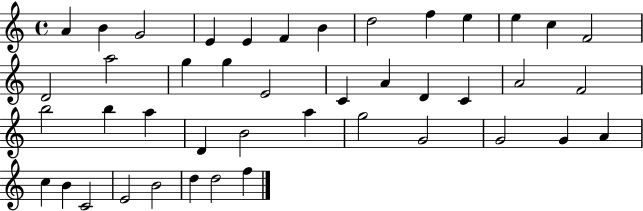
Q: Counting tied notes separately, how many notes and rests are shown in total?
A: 43